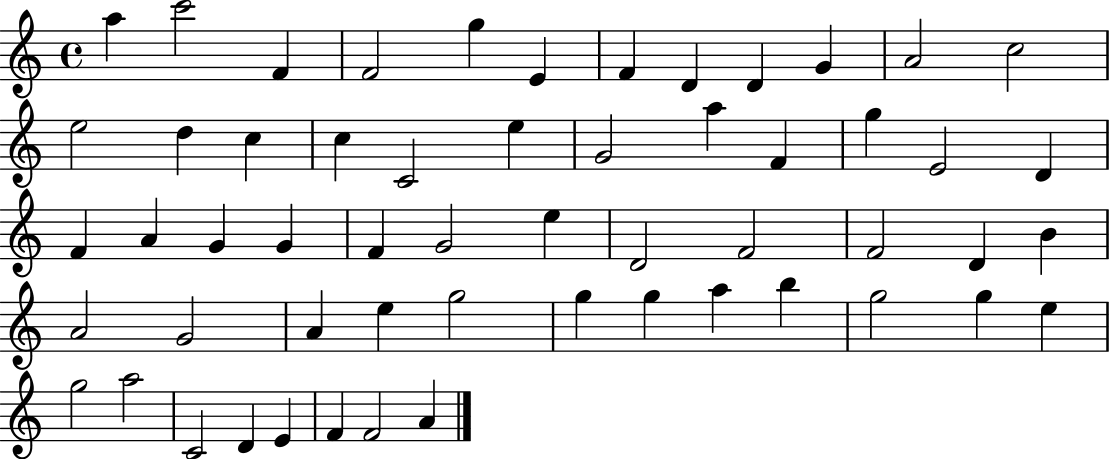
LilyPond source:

{
  \clef treble
  \time 4/4
  \defaultTimeSignature
  \key c \major
  a''4 c'''2 f'4 | f'2 g''4 e'4 | f'4 d'4 d'4 g'4 | a'2 c''2 | \break e''2 d''4 c''4 | c''4 c'2 e''4 | g'2 a''4 f'4 | g''4 e'2 d'4 | \break f'4 a'4 g'4 g'4 | f'4 g'2 e''4 | d'2 f'2 | f'2 d'4 b'4 | \break a'2 g'2 | a'4 e''4 g''2 | g''4 g''4 a''4 b''4 | g''2 g''4 e''4 | \break g''2 a''2 | c'2 d'4 e'4 | f'4 f'2 a'4 | \bar "|."
}